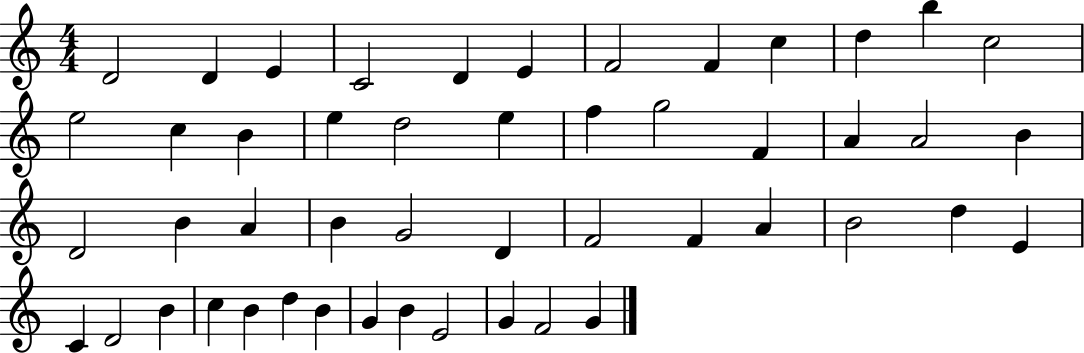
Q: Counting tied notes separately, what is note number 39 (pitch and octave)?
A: B4